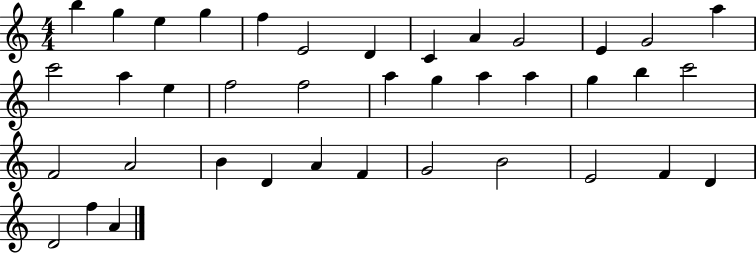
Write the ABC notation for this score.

X:1
T:
M:4/4
L:1/8
K:C
b2 g2 e2 g2 | f2 E4 D2 | C2 A2 G4 | E2 G4 a2 |
c'4 a2 e2 | f4 f4 | a2 g2 a2 a2 | g2 b2 c'4 |
F4 A4 | B2 D2 A2 F2 | G4 B4 | E4 F2 D2 |
D4 f2 A2 |]